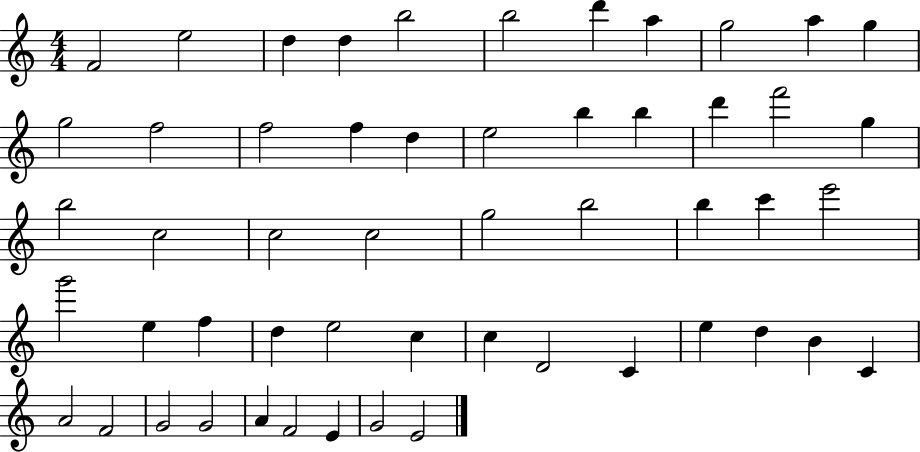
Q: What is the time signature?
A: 4/4